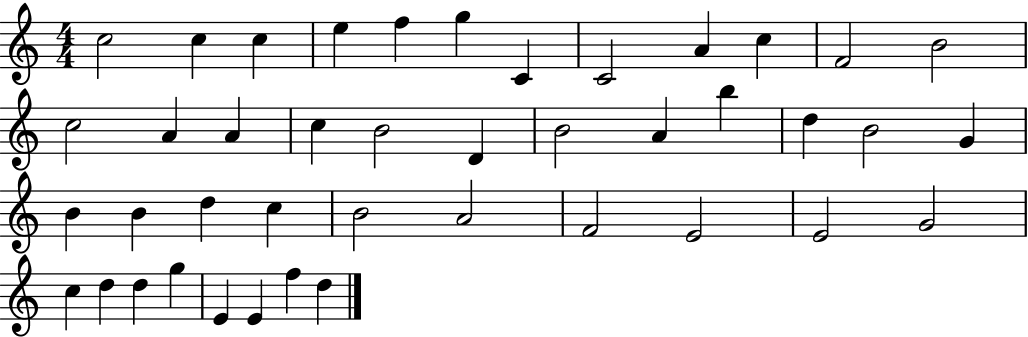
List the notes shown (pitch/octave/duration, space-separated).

C5/h C5/q C5/q E5/q F5/q G5/q C4/q C4/h A4/q C5/q F4/h B4/h C5/h A4/q A4/q C5/q B4/h D4/q B4/h A4/q B5/q D5/q B4/h G4/q B4/q B4/q D5/q C5/q B4/h A4/h F4/h E4/h E4/h G4/h C5/q D5/q D5/q G5/q E4/q E4/q F5/q D5/q